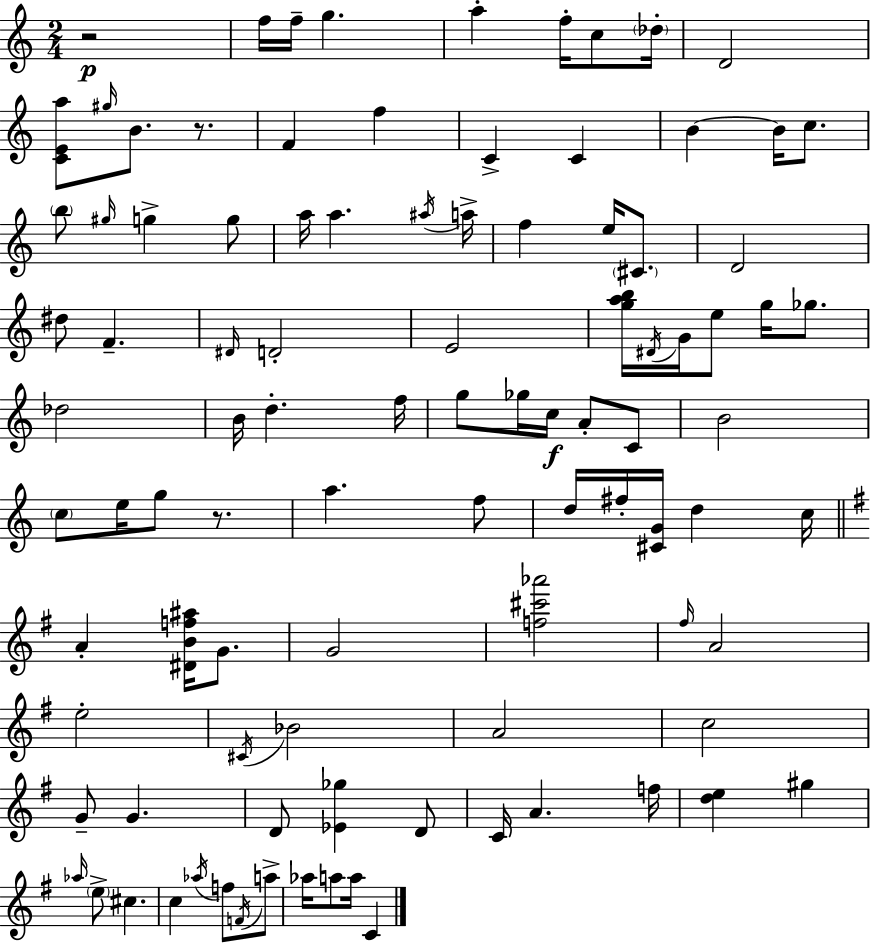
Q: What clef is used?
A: treble